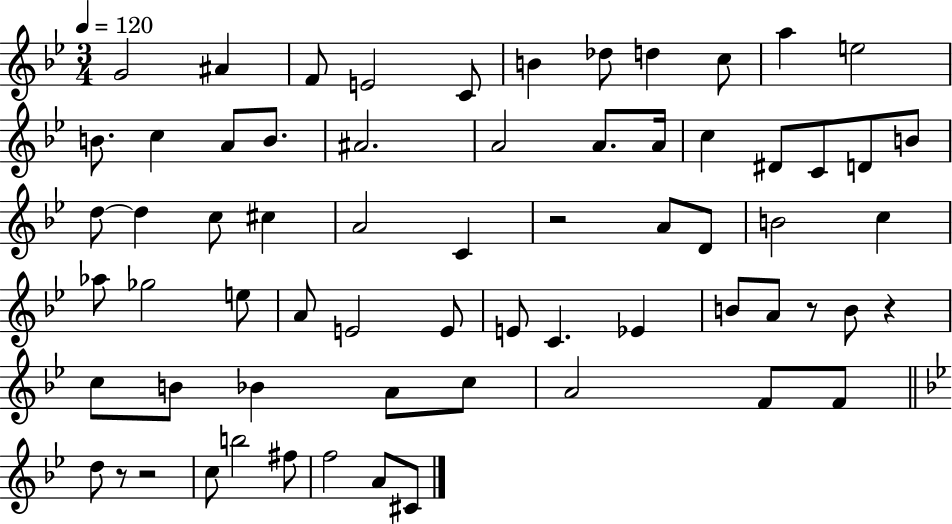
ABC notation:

X:1
T:
M:3/4
L:1/8
Q:1/4=120
K:Bb
G4 ^A2 | F =E4 C | =B2 _d =d2 c | a2 =e4 |
=B3/2 c2 A =B3/2 | ^A6 | A4 A3/2 A/2 | c2 ^D C =D =B |
d- d2 c ^c2 | A4 C2 | z4 A D | =B4 c2 |
_a _g4 =e | A =E4 =E | =E C3 _E2 | =B A z =B z2 |
c =B _B2 A c | A4 F F ||
K:Gm
d z z4 | c =b4 ^f | f4 A ^C |]